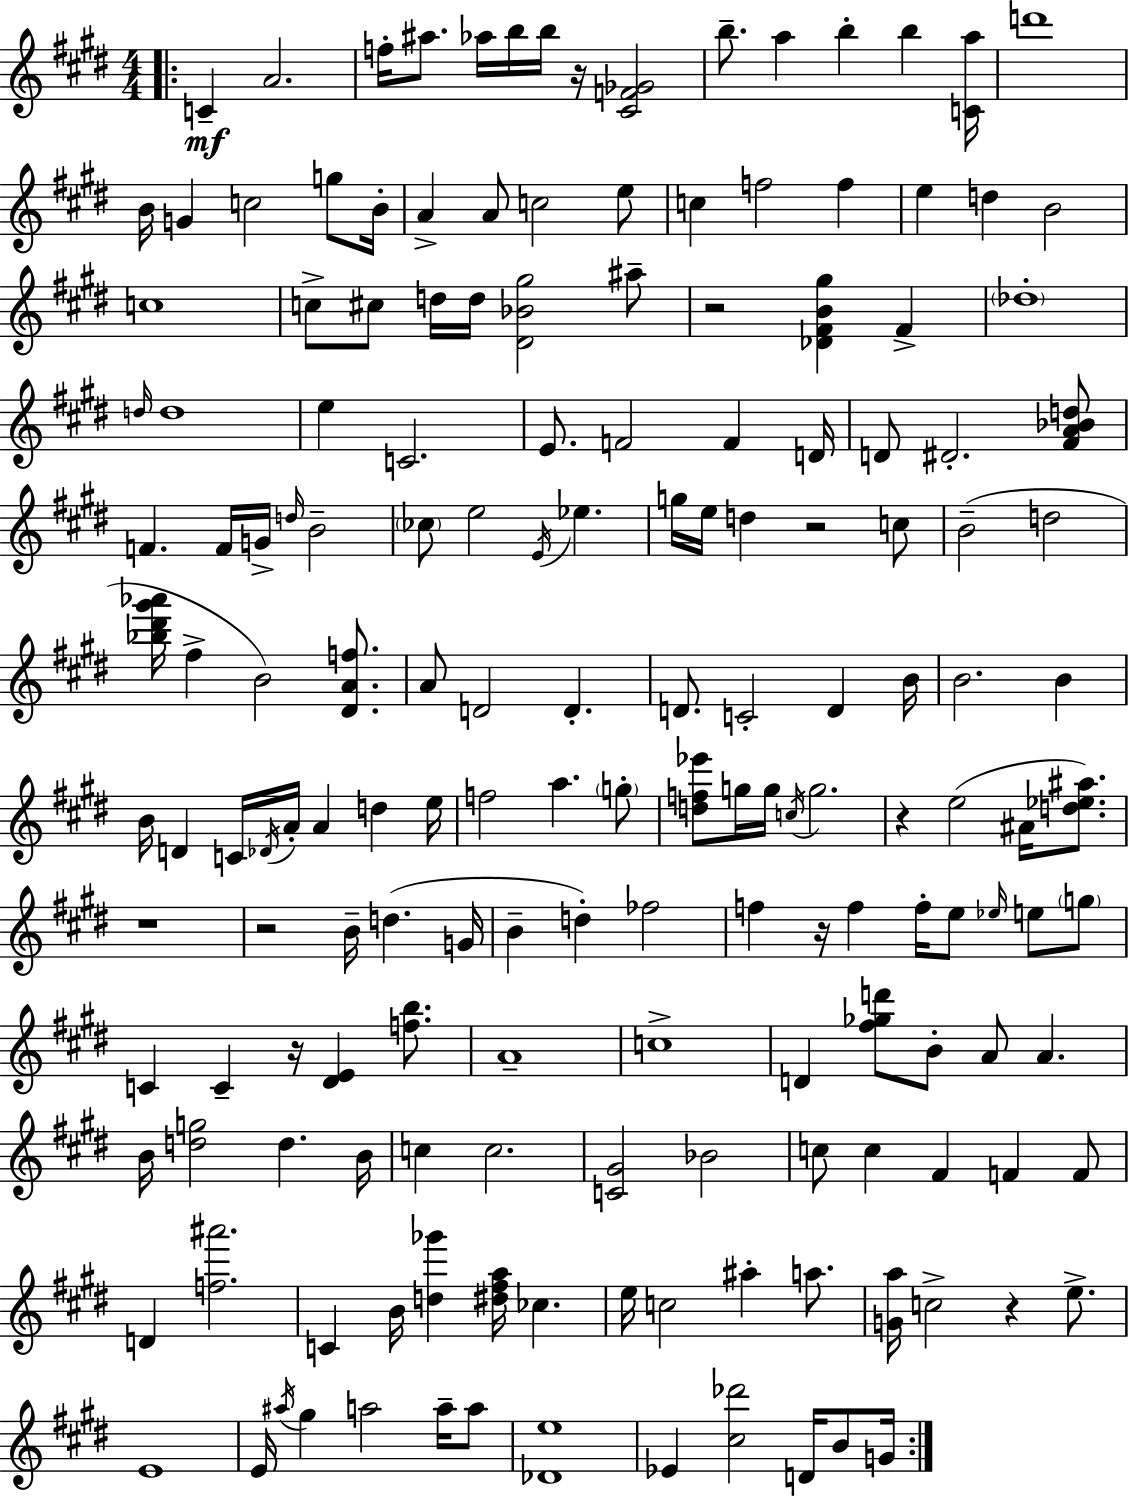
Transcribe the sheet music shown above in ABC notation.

X:1
T:
M:4/4
L:1/8
K:E
|: !mf!!tenuto!=C2 A6 | .=f/2 ^a3/2 _a/2 b/2 b/2 z/2 [C=F_G]4 | !tenuto!b3/2 a2 .b2 b2 [=Ca]/2 | =d'8 |
B/2 =G2 =c4 =g .B/2 | !accent!A2 A =c4 e | =c2 =f4 =f2 | e2 =d2 B4 |
=c8 | !accent!=c ^c =d/2 =d/2 [^D_Bg]4 !tenuto!^a | z4 [_DFBg]2 !accent!F2 | ._d8 |
{=d/2} =d8 | e2 =C6 | E3/2 =F4 =F2 =D/2 | =D .^D6 [FA_B=d] |
=F3 =F/2 !accent!=G/2 {=d/2} !tenuto!B4 | _c e4 {/E/2} _e3 | =g/2 e/2 =d2 z4 =c | (!tenuto!B4 =d4 |
[_bd'g'_a']/2 !accent!f2 =B4) [D=A=f]3/2 | A =D4 .=D3 | =D3/2 .=C4 =D2 B/2 | B6 B2 |
B/2 =D2 =C/2 {/_D/2} .A/2 A2 =d2 e/2 | =f4 a3 .=g | [=d=f_e'] =g/2 =g/2 {/=c/2} =g6 | z2 (e4 ^A/2 [=d_e^a]3/2) |
z8 | z4 !tenuto!B/2 (=d3 =G/2 | !tenuto!B2 .=d2) _f4 | =f2 z/2 =f2 .=f/2 e {_e/2} =e =g |
=C2 !tenuto!=C2 z/2 [DE]2 [=fb]3/2 | !tenuto!A8 | !accent!=c8 | =D2 [f_g=d'] .B A A3 |
B/2 [=d=g]4 =d3 B/2 | =c2 =c6 | [=CG]4 _B4 | =c =c2 F2 =F2 =F |
=D2 [=f^a']6 | =C2 B/2 [=d_g']2 [^dfa]/2 _c3 | e/2 =c4 .^a2 =a3/2 | [=Ga]/2 !accent!=c4 z2 !accent!e3/2 |
E8 | E/2 {/^a/2} g2 =a4 !tenuto!=a/2 =a | [_De]8 | _E2 [c_d']4 =D/2 B =G/2 :|